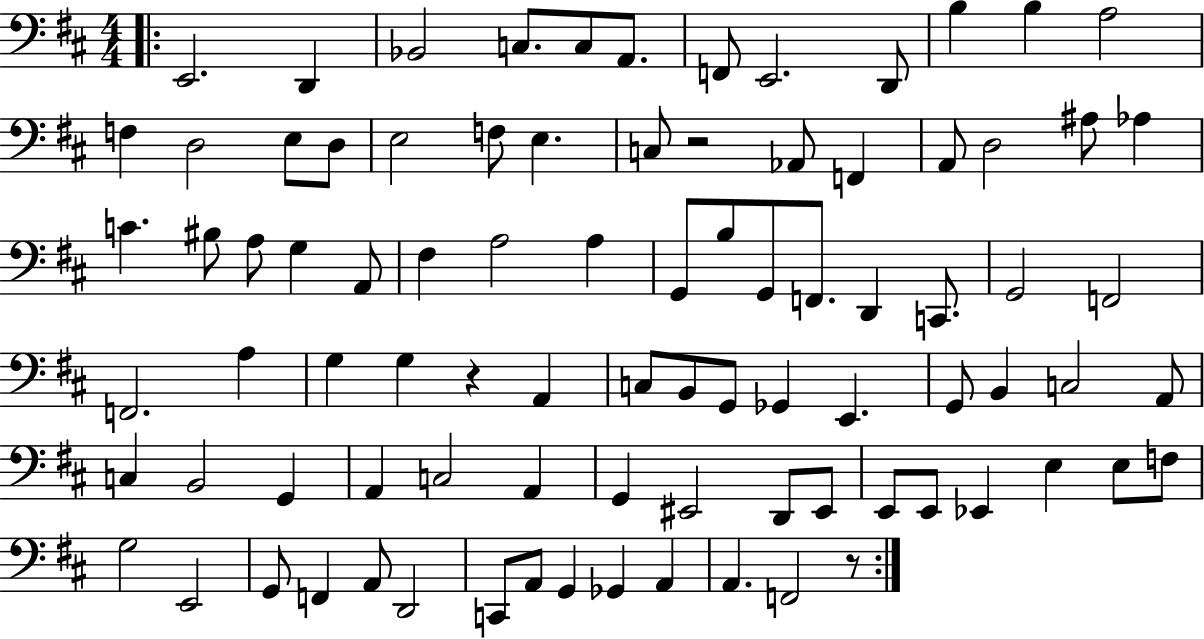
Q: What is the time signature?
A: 4/4